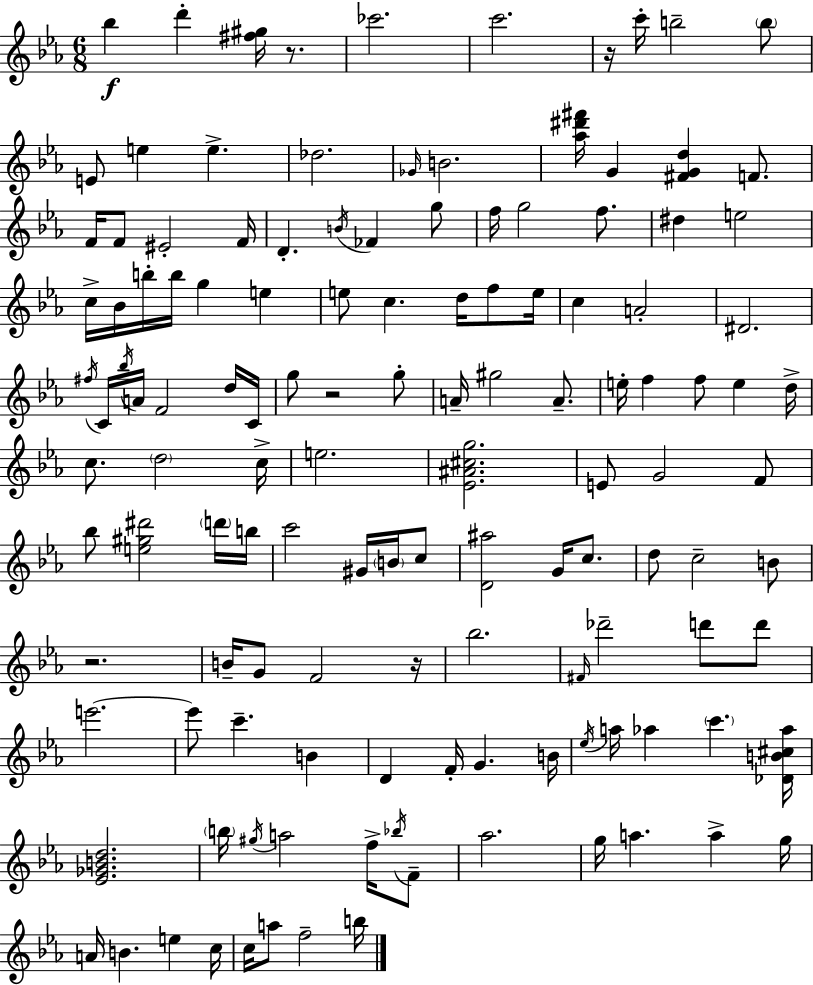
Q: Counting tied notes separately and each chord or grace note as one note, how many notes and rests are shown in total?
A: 130